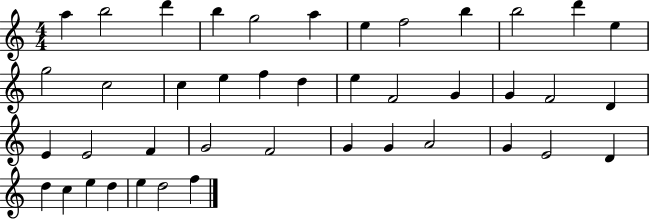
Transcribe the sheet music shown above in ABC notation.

X:1
T:
M:4/4
L:1/8
K:C
a2 b4 d'2 | b2 g4 a2 | e2 f4 b2 | b4 d'2 e2 |
g4 c4 | c2 e2 f2 d2 | e2 F4 G2 | G2 F4 D2 |
E2 E4 F2 | G4 F4 | G2 G2 A4 | G2 E4 D2 |
d2 c2 e2 d2 | e2 d4 f2 |]